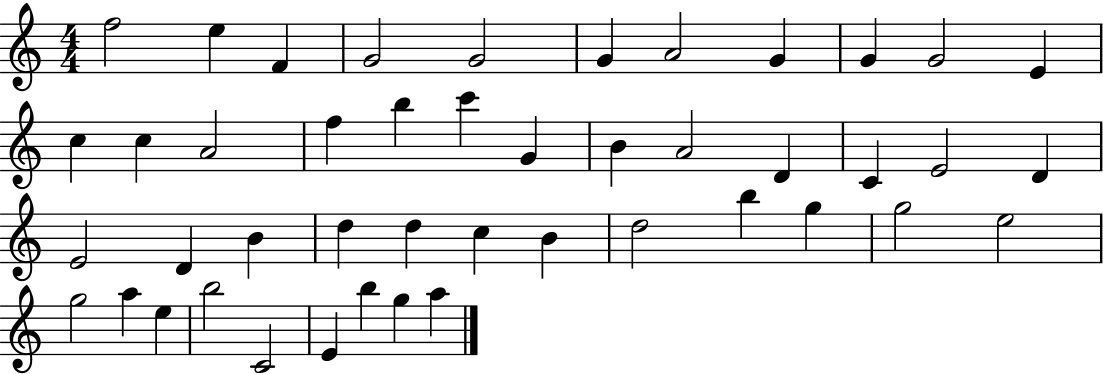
{
  \clef treble
  \numericTimeSignature
  \time 4/4
  \key c \major
  f''2 e''4 f'4 | g'2 g'2 | g'4 a'2 g'4 | g'4 g'2 e'4 | \break c''4 c''4 a'2 | f''4 b''4 c'''4 g'4 | b'4 a'2 d'4 | c'4 e'2 d'4 | \break e'2 d'4 b'4 | d''4 d''4 c''4 b'4 | d''2 b''4 g''4 | g''2 e''2 | \break g''2 a''4 e''4 | b''2 c'2 | e'4 b''4 g''4 a''4 | \bar "|."
}